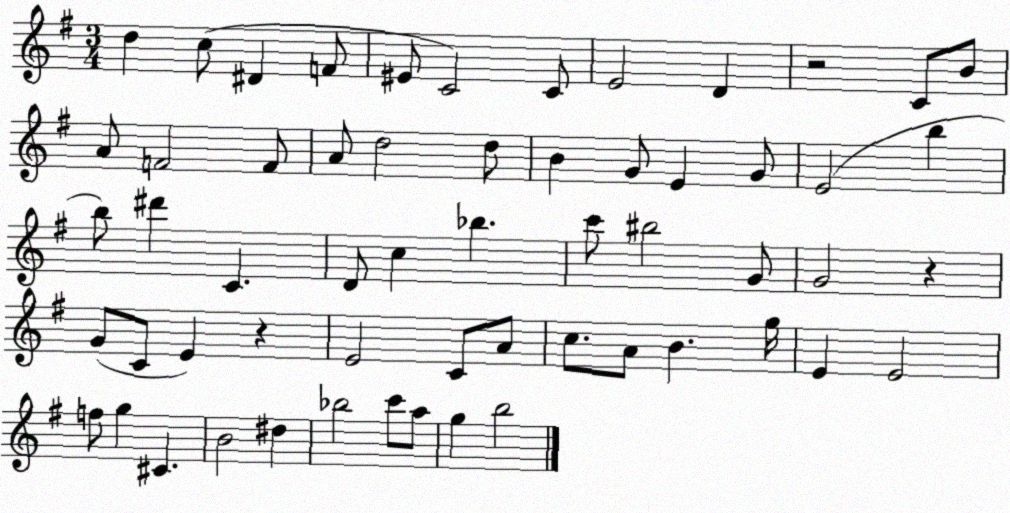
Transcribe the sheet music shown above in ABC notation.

X:1
T:
M:3/4
L:1/8
K:G
d2 (c ^D2 =F | ^E C4) C | E4 D2 | z4 C B |
A =F4 =F | A d4 d | B2 G E2 G | (E4 b2 |
b) ^d'2 C3 | D c2 _b3 | c' ^b4 G | G4 z2 |
(G C E2) z2 | E4 C A | c3/2 A B3 g/2 | E2 E4 |
=f g2 ^C3 | B4 ^d2 | _b4 c' a | g2 b4 |]